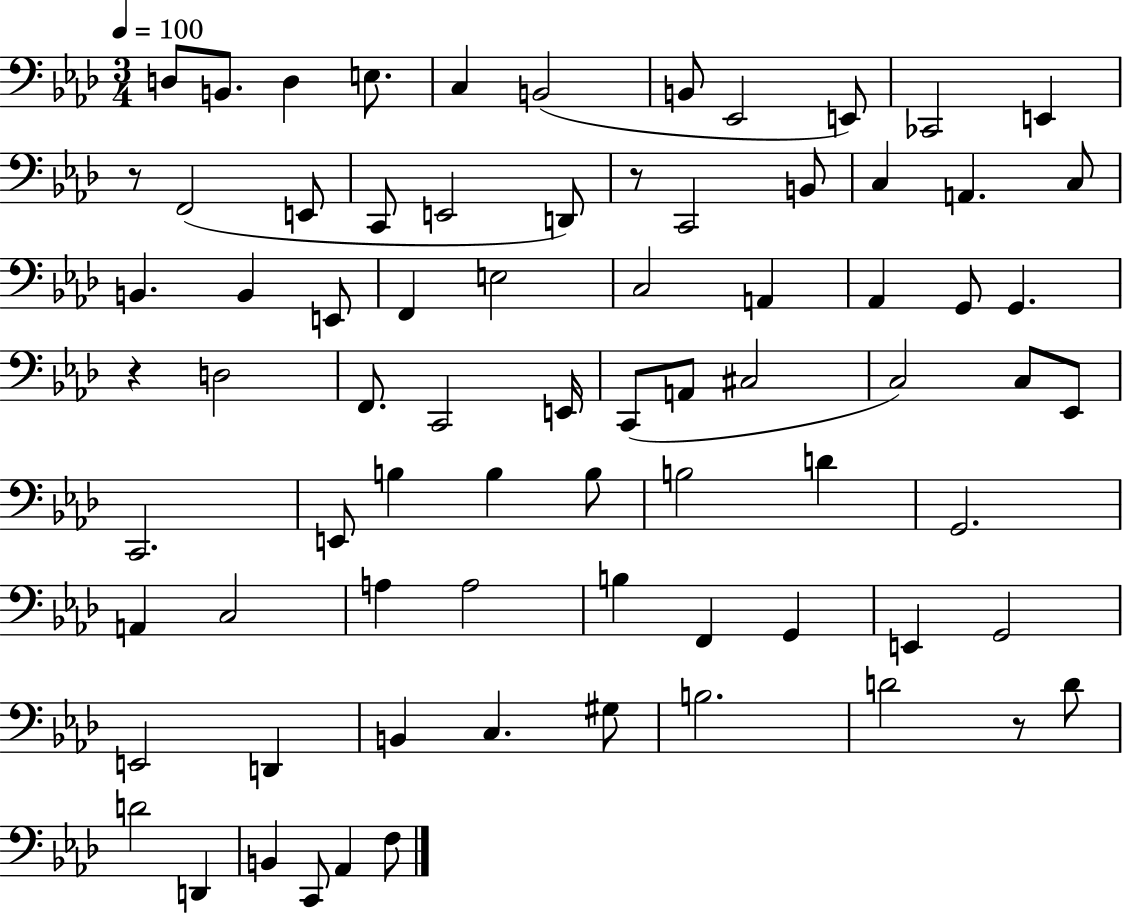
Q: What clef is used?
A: bass